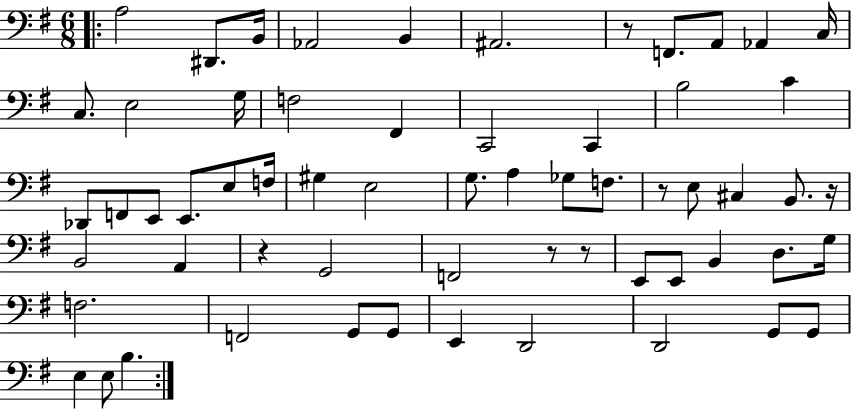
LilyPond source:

{
  \clef bass
  \numericTimeSignature
  \time 6/8
  \key g \major
  \repeat volta 2 { \bar ".|:" a2 dis,8. b,16 | aes,2 b,4 | ais,2. | r8 f,8. a,8 aes,4 c16 | \break c8. e2 g16 | f2 fis,4 | c,2 c,4 | b2 c'4 | \break des,8 f,8 e,8 e,8. e8 f16 | gis4 e2 | g8. a4 ges8 f8. | r8 e8 cis4 b,8. r16 | \break b,2 a,4 | r4 g,2 | f,2 r8 r8 | e,8 e,8 b,4 d8. g16 | \break f2. | f,2 g,8 g,8 | e,4 d,2 | d,2 g,8 g,8 | \break e4 e8 b4. | }
}